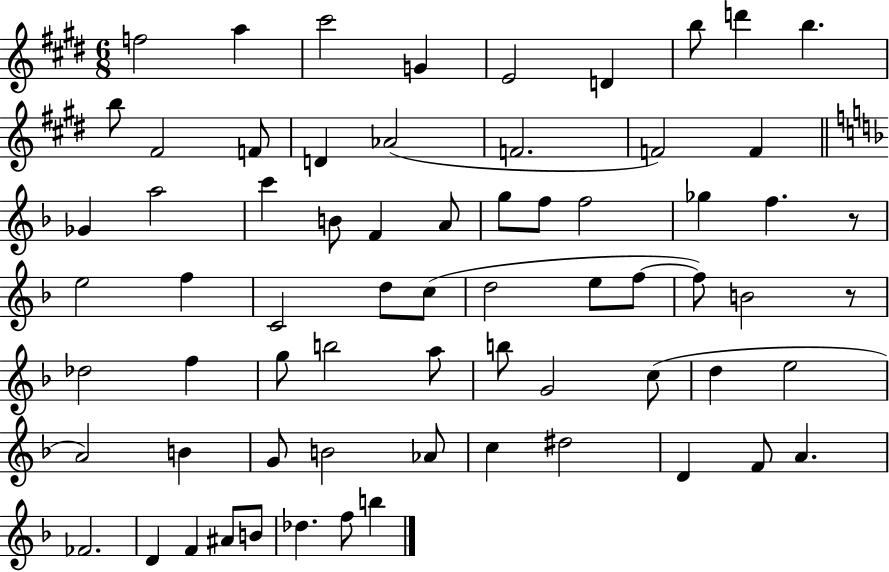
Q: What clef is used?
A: treble